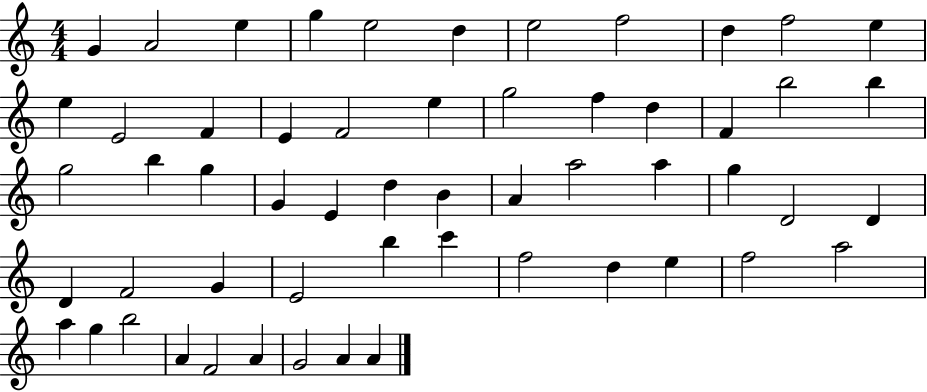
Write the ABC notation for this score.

X:1
T:
M:4/4
L:1/8
K:C
G2 A4 e2 | g2 e4 d2 | e4 f4 | d2 f4 e2 |
e2 E4 F2 | E2 F4 e2 | g4 f2 d2 | F2 b4 b2 |
g4 b2 g2 | G2 E2 d2 B2 | A2 a4 a2 | g2 D4 D2 |
D2 F4 G2 | E4 b2 c'2 | f4 d2 e2 | f4 a4 |
a2 g2 b4 | A2 F4 A2 | G4 A2 A2 |]